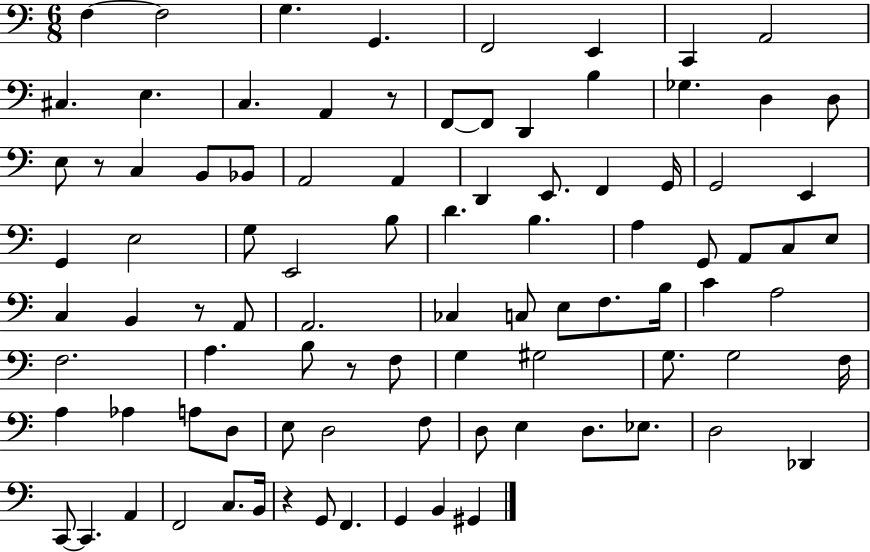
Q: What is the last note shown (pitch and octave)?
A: G#2